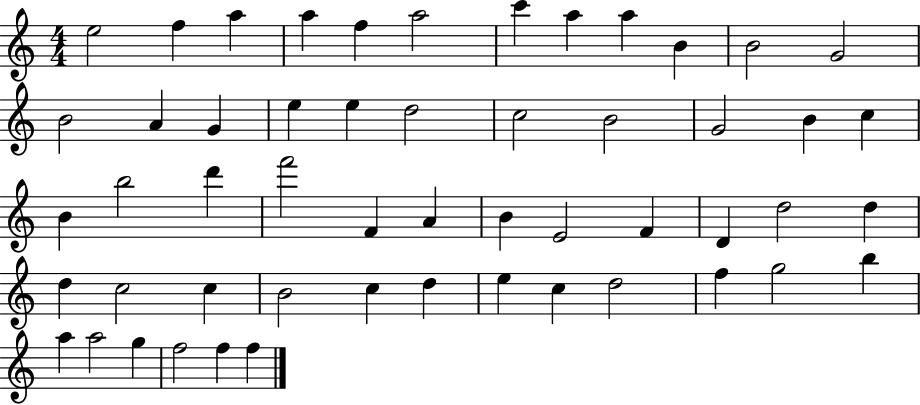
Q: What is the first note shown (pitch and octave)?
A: E5